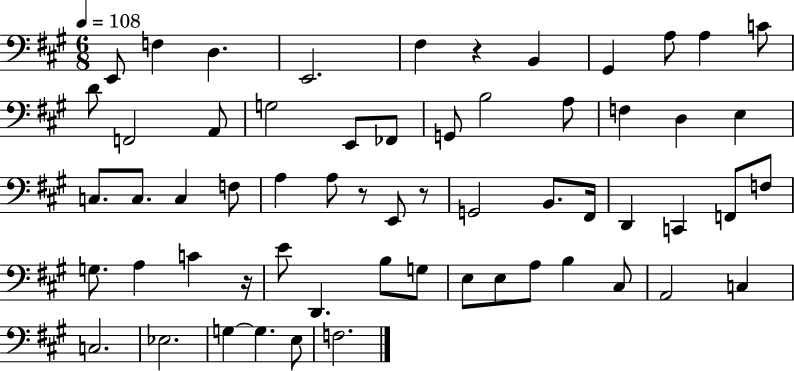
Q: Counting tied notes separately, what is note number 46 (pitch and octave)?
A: A3